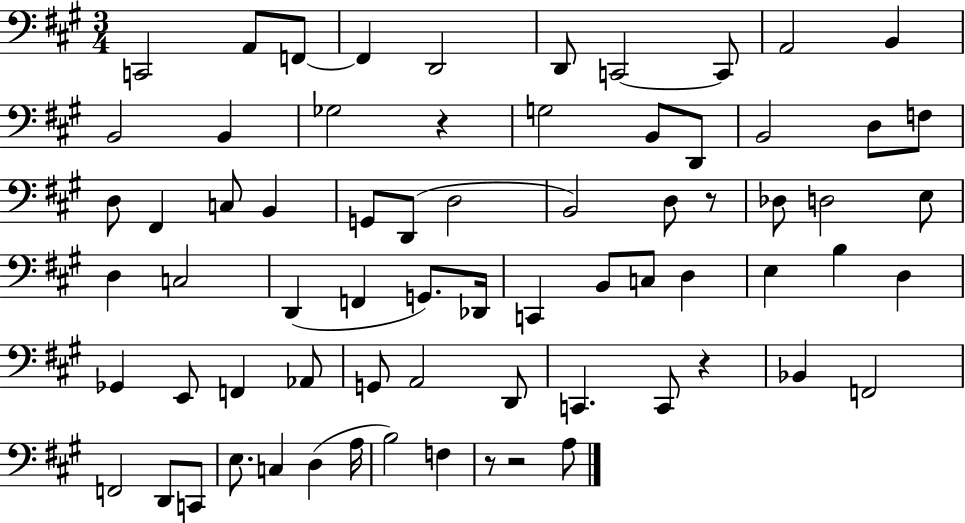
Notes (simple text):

C2/h A2/e F2/e F2/q D2/h D2/e C2/h C2/e A2/h B2/q B2/h B2/q Gb3/h R/q G3/h B2/e D2/e B2/h D3/e F3/e D3/e F#2/q C3/e B2/q G2/e D2/e D3/h B2/h D3/e R/e Db3/e D3/h E3/e D3/q C3/h D2/q F2/q G2/e. Db2/s C2/q B2/e C3/e D3/q E3/q B3/q D3/q Gb2/q E2/e F2/q Ab2/e G2/e A2/h D2/e C2/q. C2/e R/q Bb2/q F2/h F2/h D2/e C2/e E3/e. C3/q D3/q A3/s B3/h F3/q R/e R/h A3/e